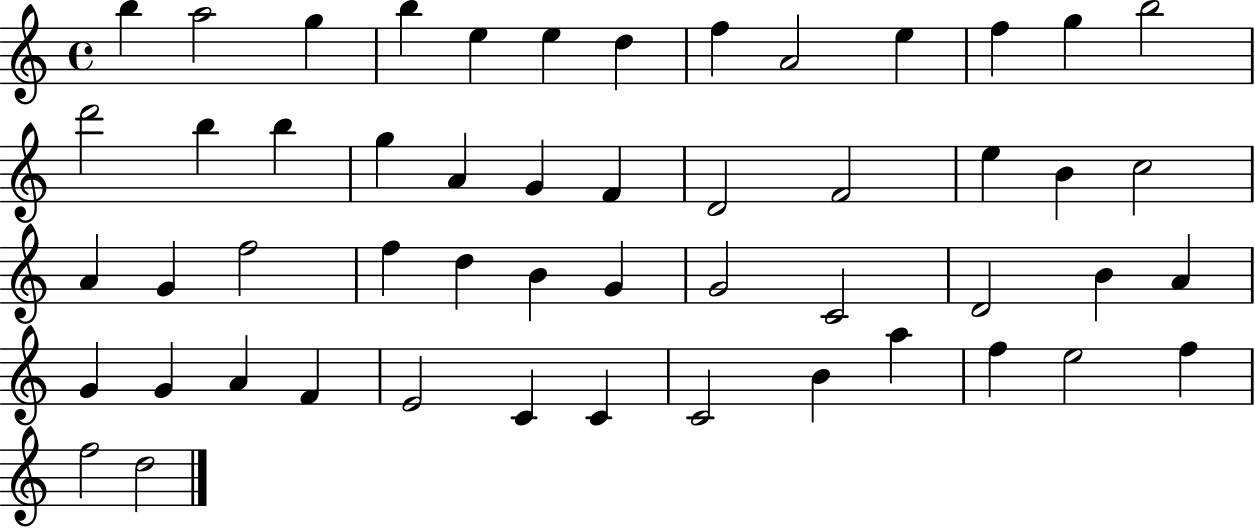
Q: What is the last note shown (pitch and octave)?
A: D5